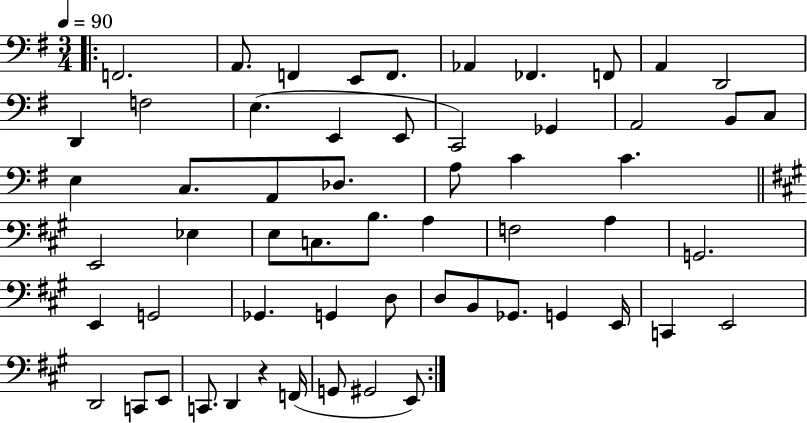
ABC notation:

X:1
T:
M:3/4
L:1/8
Q:1/4=90
K:G clef=bass
|: =F,,6 | A,,3/2 =F,,2 E,, =F,,3/2 | _A,,2 _F,,3 =F,, | A,,2 D,,4 |
D,,2 =F,4 | (E,3 E,,2 E,, | C,,4) _G,,2 | A,,4 B,, C, |
E,2 C,3/2 A,, _D,3/2 | A, C2 C3 ||
K:A clef=bass
E,,4 _E,2 | E, =C,3/2 B,3/2 A,2 | =F,4 A,2 | =G,,6 |
E,,2 =G,,4 | _G,,3 =G,,2 D, | D, B,, _G,,3/2 =G,,2 E,,/2 | =C,,2 E,,4 |
D,,4 =C,, E,, | =C,,3/2 D,,2 z2 (=F,,/2 | =G,, ^G,,4 E,,) :|